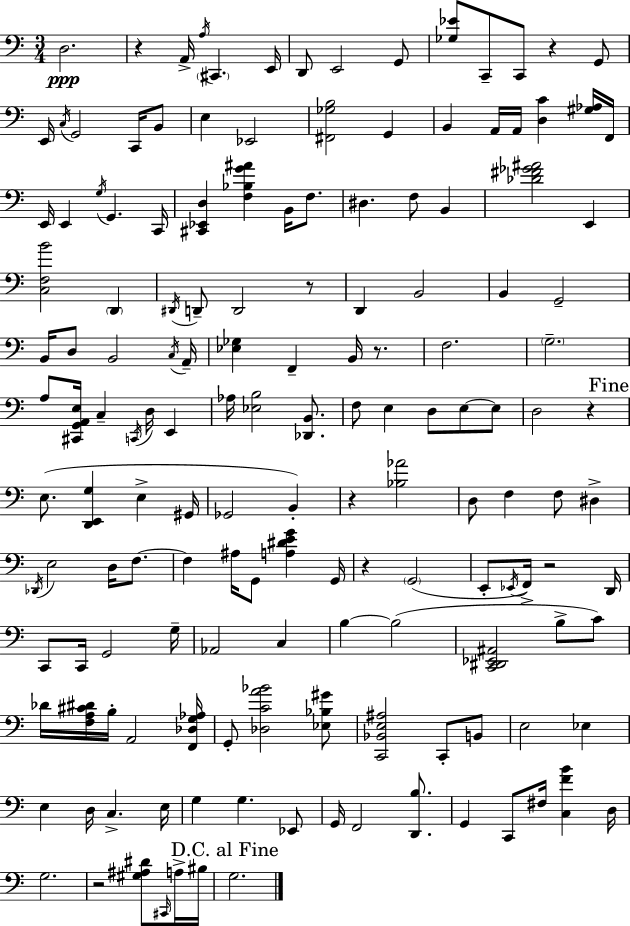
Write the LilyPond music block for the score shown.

{
  \clef bass
  \numericTimeSignature
  \time 3/4
  \key a \minor
  d2.\ppp | r4 a,16-> \acciaccatura { a16 } \parenthesize cis,4. e,16 | d,8 e,2 g,8 | <ges ees'>8 c,8-- c,8 r4 g,8 | \break e,16 \acciaccatura { c16 } g,2 c,16 b,8 | e4 ees,2 | <fis, ges b>2 g,4 | b,4 a,16 a,16 <d c'>4 <gis aes>16 f,16 | \break e,16 e,4 \acciaccatura { g16 } g,4. c,16 | <cis, ees, d>4 <f bes g' ais'>4 b,16 f8. | dis4. f8 b,4 | <des' fis' ges' ais'>2 e,4 | \break <c f b'>2 \parenthesize d,4 | \acciaccatura { dis,16 } d,8-- d,2 r8 | d,4 b,2 | b,4 g,2-- | \break b,16 d8 b,2 \acciaccatura { c16 } a,16-- | <ees ges>4 f,4-- b,16 r8. | f2. | \parenthesize g2.-- | \break a8 <cis, g, a, e>16 c4-- \acciaccatura { c,16 } d16 e,4 | aes16 <ees b>2 <des, b,>8. | f8 e4 d8 e8~ e8 | d2 r4 | \break \once \override Score.RehearsalMark.break-visibility = #begin-of-line-invisible \once \override Score.RehearsalMark.self-alignment-X = #RIGHT \mark "Fine" e8.( <d, e, g>4 e4-> gis,16 | ges,2 b,4-.) | r4 <bes aes'>2 | d8 f4 f8 dis4-> | \break \acciaccatura { des,16 } e2 d16 f8.~ | f4 ais16 g,8 <a dis' e' g'>4 g,16 | r4 \parenthesize g,2( | e,8-. \acciaccatura { ees,16 } f,16->) r2 d,16 | \break c,8 c,16 g,2 g16-- | aes,2 c4 | b4~ b2( | <c, dis, ees, ais,>2 b8-> c'8) | \break des'16 <f a cis' dis'>16 b16-. a,2 <f, des g aes>16 | g,8-. <des c' a' bes'>2 <ees bes gis'>8 | <c, bes, e ais>2 c,8-. b,8 | e2 ees4 | \break e4 d16 c4.-> e16 | g4 g4. ees,8 | g,16 f,2 <d, b>8. | g,4 c,8 fis16 <c f' b'>4 d16 | \break g2. | r2 <gis ais dis'>8 \grace { cis,16 } a16-> bis16 | g2. | \once \override Score.RehearsalMark.break-visibility = #begin-of-line-invisible \once \override Score.RehearsalMark.self-alignment-X = #RIGHT \mark "D.C. al Fine" \bar "|."
}